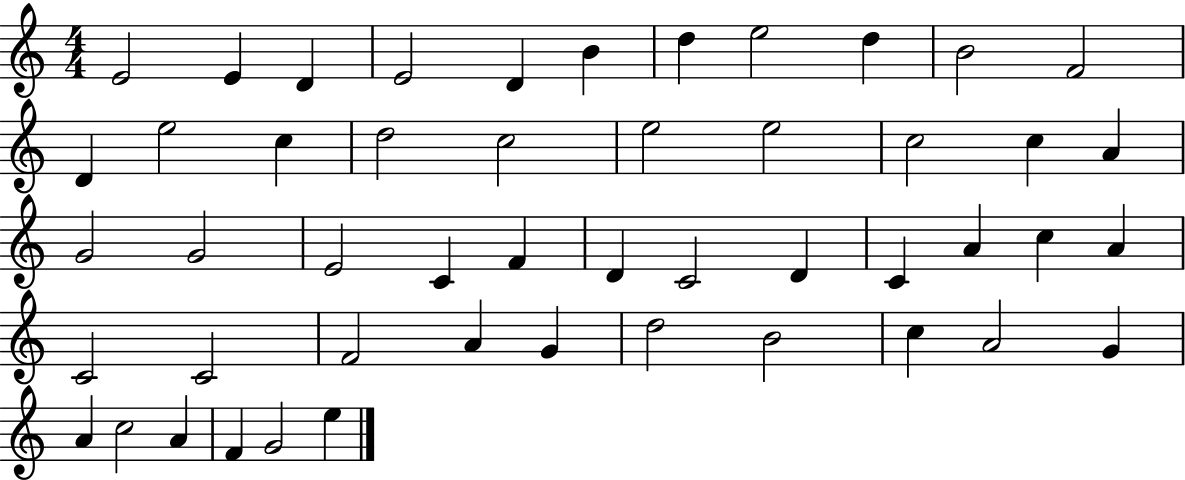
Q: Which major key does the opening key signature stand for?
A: C major